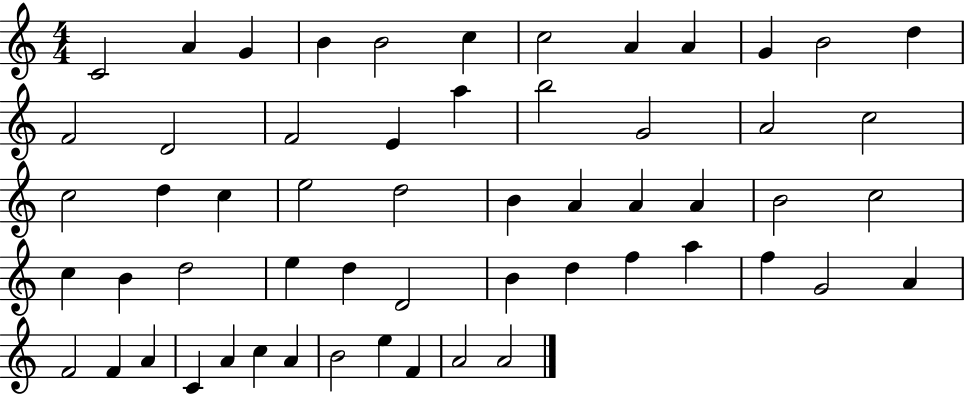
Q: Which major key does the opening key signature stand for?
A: C major